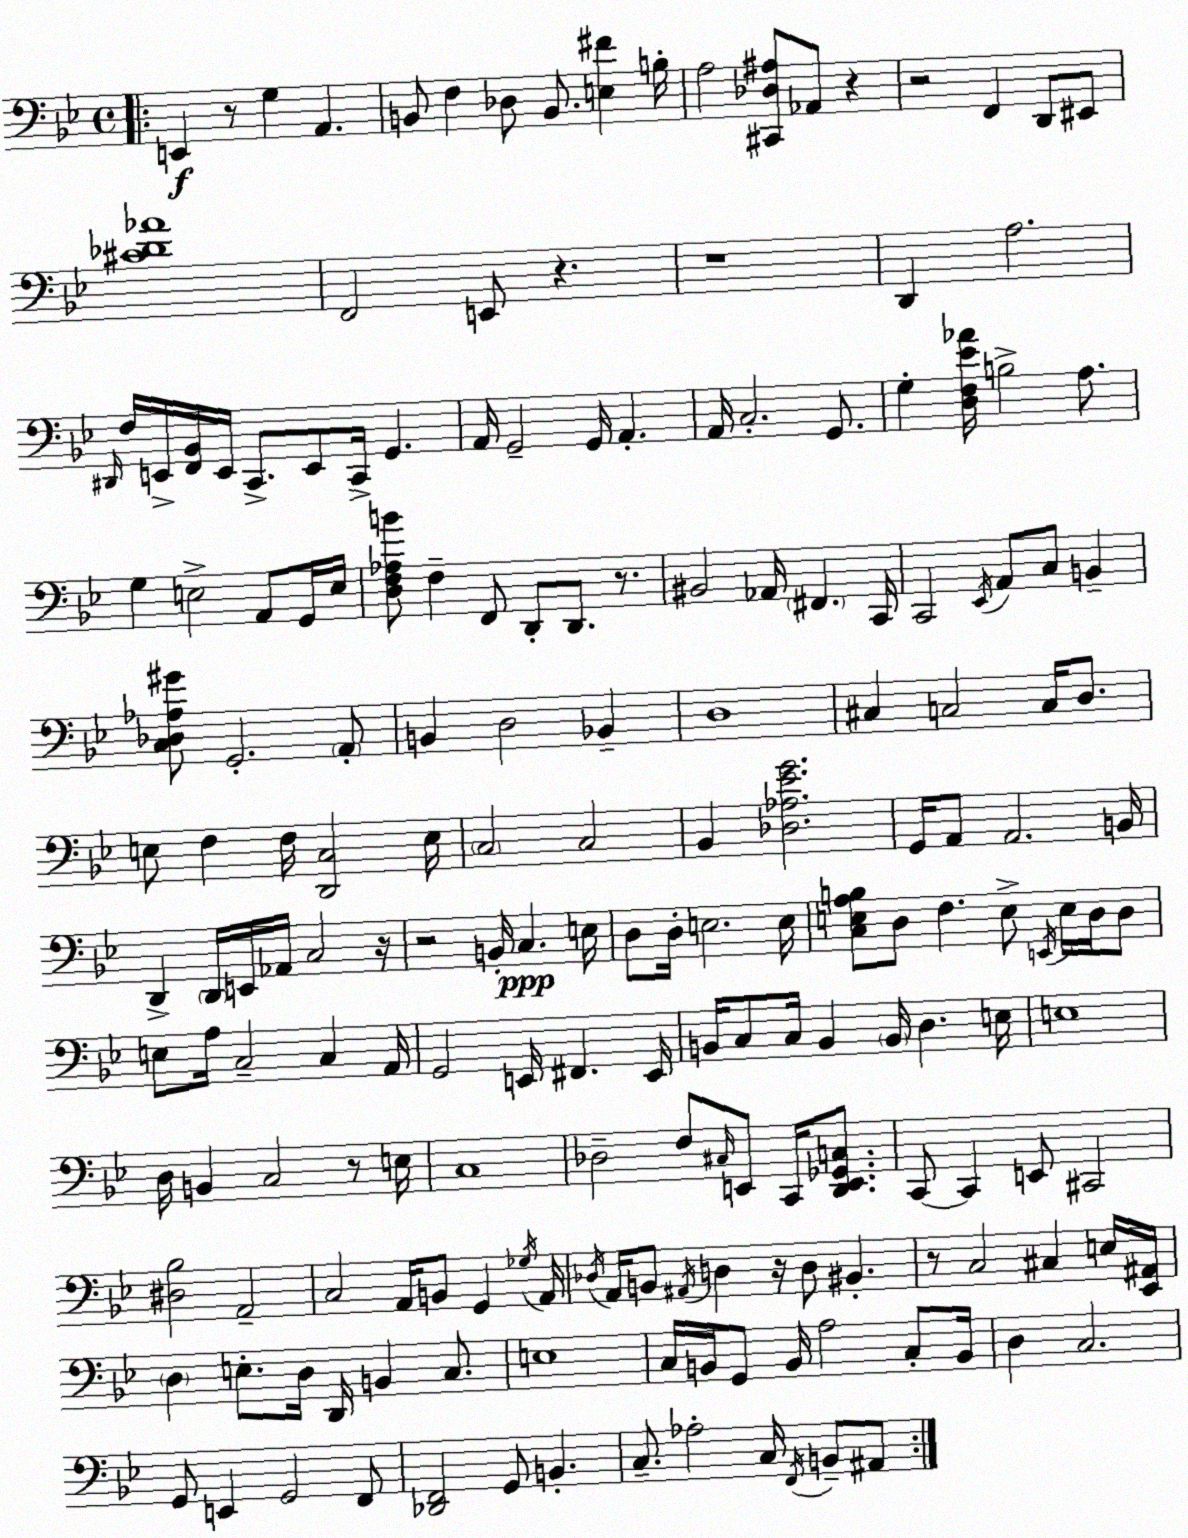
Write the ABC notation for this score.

X:1
T:
M:C
L:1/8
K:Gm clef=bass
|: !f!=E,,2 z G,2 A,,3 | =B,, F,2 _D, =B,,3/2 [=E,^F]2 .=B,/2 | A,4 [^C,,_D,^A,] _A,, z2 | z4 F,,2 D,, ^E,, |
[^C_D_A]8 | F,,4 =E,, z3 | z8 | D,,2 A,6 |
{^D,,/2} F,/2 !accent!=E,,/2 [F,,B,,]/2 =E,,/2 !accent!C,,3/2 =E,, !accent!C,,/2 G,,3 | A,,/2 !tenuto!G,,4 G,,/2 .A,,3 | A,,/2 .C,6 G,,3/2 | .G,2 [D,F,E_A]/2 !accent!=B,4 =A,3/2 |
G,2 !accent!=E,4 A,, G,,/2 =E,/2 | [D,F,_A,=B] !tenuto!F,2 F,, .D,, D,,3/2 z3/2 | ^B,,4 _A,,/2 ^F,,3 C,,/2 | C,,4 {/E,,/2} A,, C, !tenuto!=B,,2 |
[C,_D,_A,^G] .=G,,6 .=A,, | =B,,2 D,4 !tenuto!_B,,2 | D,8 | ^C,2 =C,4 =C,/2 D,3/2 |
=E, F,2 F,/2 [D,,C,]4 =E,/2 | C,4 C,4 | B,,2 [_D,_A,EG]6 | G,,/2 A,, A,,6 =B,,/2 |
!accent!D,,2 D,,/2 =E,,/2 _A,,/2 C,4 z/2 | z4 .=B,,/2 !ppp!C,3 =E,/2 | D, .D,/2 =E,6 =E,/2 | [C,=E,A,=B,] D, F,3 !accent!=E, {/=E,,/2} =E,/2 D,/2 D, |
=E, A,/2 !tenuto!C,4 C,2 A,,/2 | G,,4 =E,,/2 ^F,,3 =E,,/2 | =B,,/2 C, C,/2 =B,,2 =B,,/2 D,3 =E,/2 | =E,8 |
D,/2 =B,,2 C,4 z =E,/2 | C,8 | !tenuto!_D,4 F, {^C,/2} =E,, =C,,/2 [=D,,=E,,_G,,=C,]3/2 | C,,- C,,2 =E,, ^C,,4 |
[^D,B,]4 !tenuto!A,,4 | C,4 A,,/2 =B,, G,,2 {/_G,/2} A,,/2 | {/_D,/2} A,,/2 =B,, {/^A,,/2} =D,2 z/2 =D, .^B,,3 | z C,4 ^C,2 =E,/2 [_E,,^A,,]/2 |
D,2 .=E,3/2 D,/2 D,,/2 =B,,2 C,3/2 | =E,8 | C,/2 =B,,/2 G,, =B,,/2 A,4 .C, =B,,/2 | D,2 C,6 |
G,, =E,,2 G,,4 F,, | [_D,,F,,]4 G,, .=B,,3 | !tenuto!C,3/2 ._A,4 C,/2 {/F,,/2} !tenuto!=B,, ^A,, :|